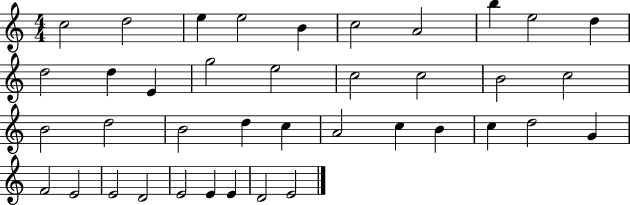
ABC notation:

X:1
T:
M:4/4
L:1/8
K:C
c4 d4 | e2 e4 B2 | c4 A4 | b2 e4 d2 |
d4 d2 E2 | g4 e4 | c4 c4 | B4 c4 |
B4 d4 | B4 d2 c2 | A4 c2 B2 | c2 d4 G2 |
F4 E4 | E4 D4 | E4 E2 E2 | D4 E4 |]